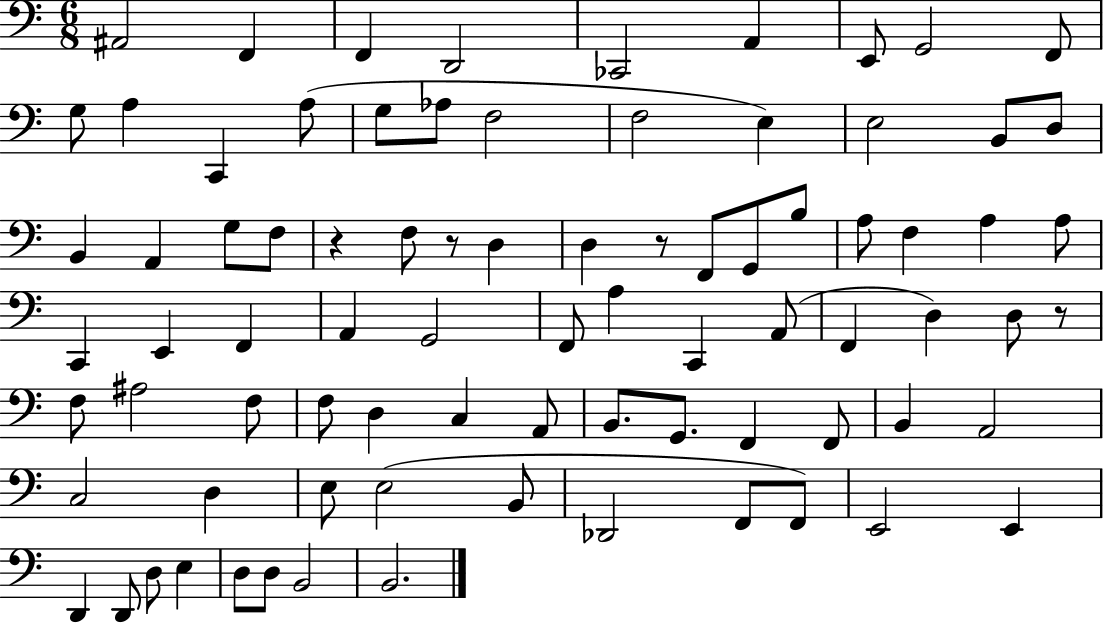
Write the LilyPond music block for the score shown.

{
  \clef bass
  \numericTimeSignature
  \time 6/8
  \key c \major
  ais,2 f,4 | f,4 d,2 | ces,2 a,4 | e,8 g,2 f,8 | \break g8 a4 c,4 a8( | g8 aes8 f2 | f2 e4) | e2 b,8 d8 | \break b,4 a,4 g8 f8 | r4 f8 r8 d4 | d4 r8 f,8 g,8 b8 | a8 f4 a4 a8 | \break c,4 e,4 f,4 | a,4 g,2 | f,8 a4 c,4 a,8( | f,4 d4) d8 r8 | \break f8 ais2 f8 | f8 d4 c4 a,8 | b,8. g,8. f,4 f,8 | b,4 a,2 | \break c2 d4 | e8 e2( b,8 | des,2 f,8 f,8) | e,2 e,4 | \break d,4 d,8 d8 e4 | d8 d8 b,2 | b,2. | \bar "|."
}